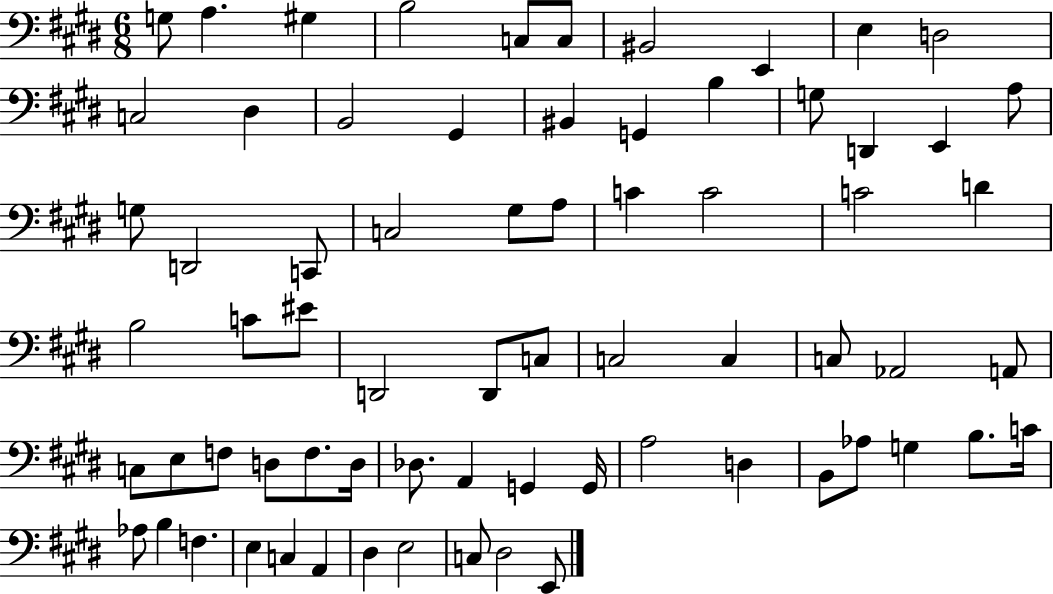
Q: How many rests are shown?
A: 0